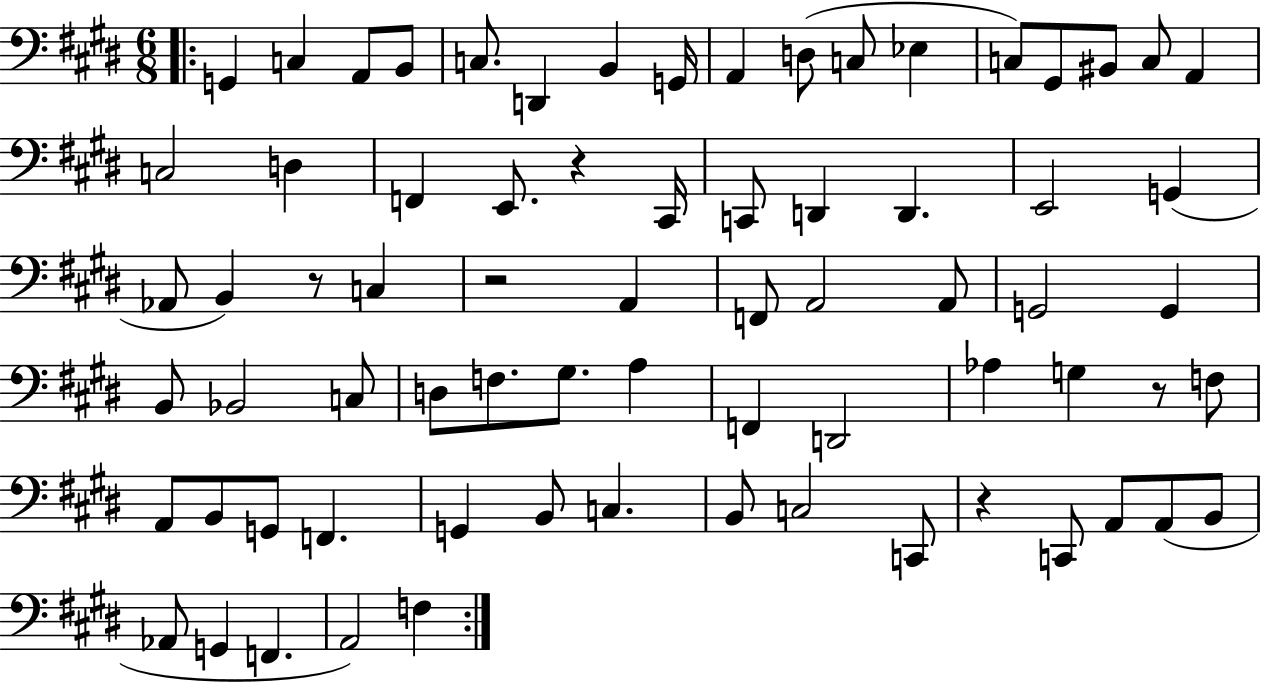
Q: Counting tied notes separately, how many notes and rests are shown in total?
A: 72